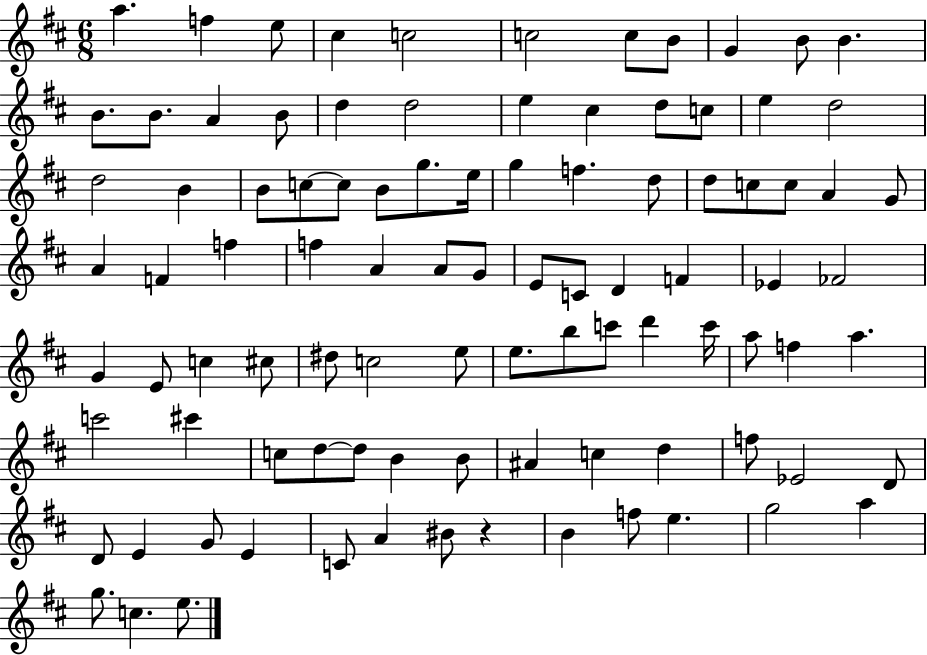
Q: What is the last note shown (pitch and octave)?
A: E5